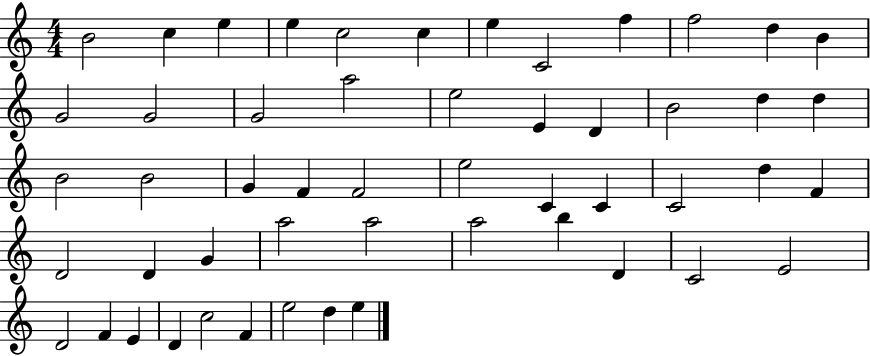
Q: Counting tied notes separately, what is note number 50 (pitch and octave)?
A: E5